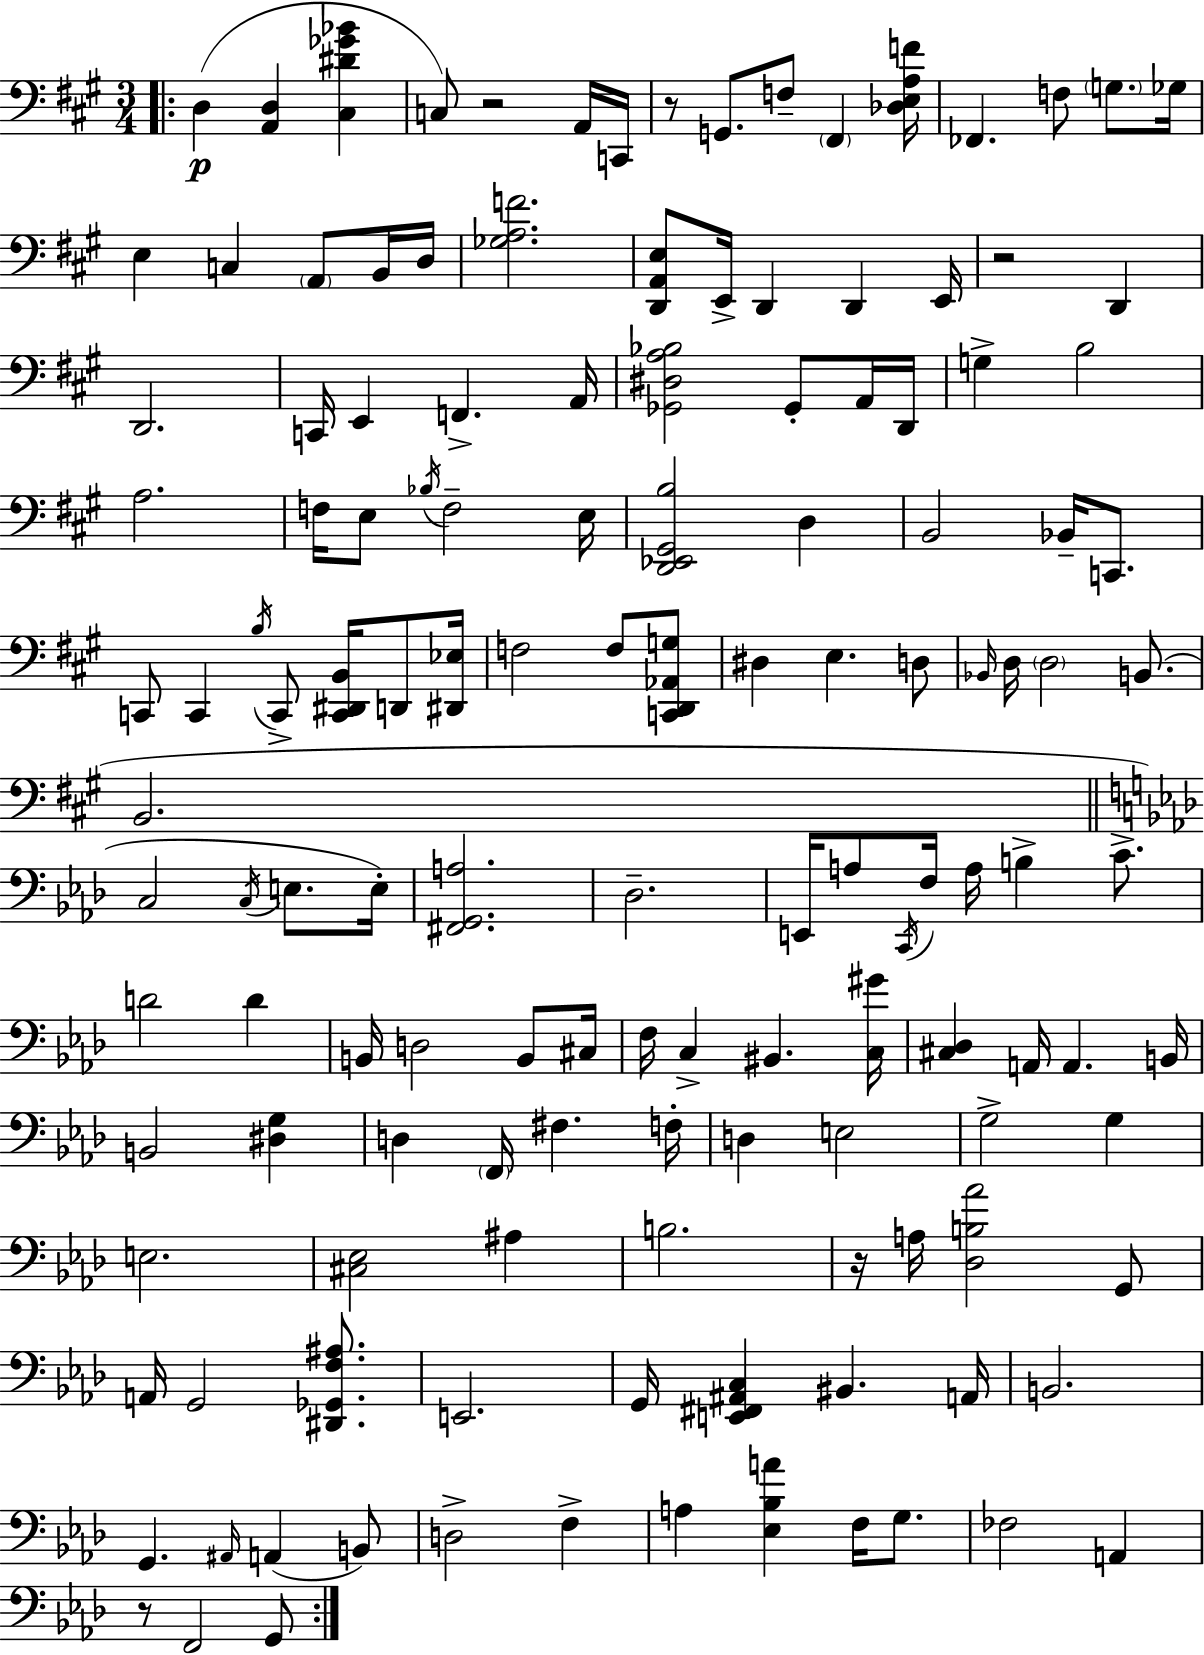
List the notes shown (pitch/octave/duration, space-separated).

D3/q [A2,D3]/q [C#3,D#4,Gb4,Bb4]/q C3/e R/h A2/s C2/s R/e G2/e. F3/e F#2/q [Db3,E3,A3,F4]/s Fb2/q. F3/e G3/e. Gb3/s E3/q C3/q A2/e B2/s D3/s [Gb3,A3,F4]/h. [D2,A2,E3]/e E2/s D2/q D2/q E2/s R/h D2/q D2/h. C2/s E2/q F2/q. A2/s [Gb2,D#3,A3,Bb3]/h Gb2/e A2/s D2/s G3/q B3/h A3/h. F3/s E3/e {Bb3/s} F3/h E3/s [D2,Eb2,G#2,B3]/h D3/q B2/h Bb2/s C2/e. C2/e C2/q {B3/s} C2/e [C2,D#2,B2]/s D2/e [D#2,Eb3]/s F3/h F3/e [C2,D2,Ab2,G3]/e D#3/q E3/q. D3/e {Bb2/s} D3/s D3/h B2/e. B2/h. C3/h {C3/s} E3/e. E3/s [F#2,G2,A3]/h. Db3/h. E2/s A3/e {C2/s} F3/s A3/s B3/q C4/e. D4/h D4/q B2/s D3/h B2/e C#3/s F3/s C3/q B#2/q. [C3,G#4]/s [C#3,Db3]/q A2/s A2/q. B2/s B2/h [D#3,G3]/q D3/q F2/s F#3/q. F3/s D3/q E3/h G3/h G3/q E3/h. [C#3,Eb3]/h A#3/q B3/h. R/s A3/s [Db3,B3,Ab4]/h G2/e A2/s G2/h [D#2,Gb2,F3,A#3]/e. E2/h. G2/s [E2,F#2,A#2,C3]/q B#2/q. A2/s B2/h. G2/q. {A#2/s} A2/q B2/e D3/h F3/q A3/q [Eb3,Bb3,A4]/q F3/s G3/e. Fb3/h A2/q R/e F2/h G2/e